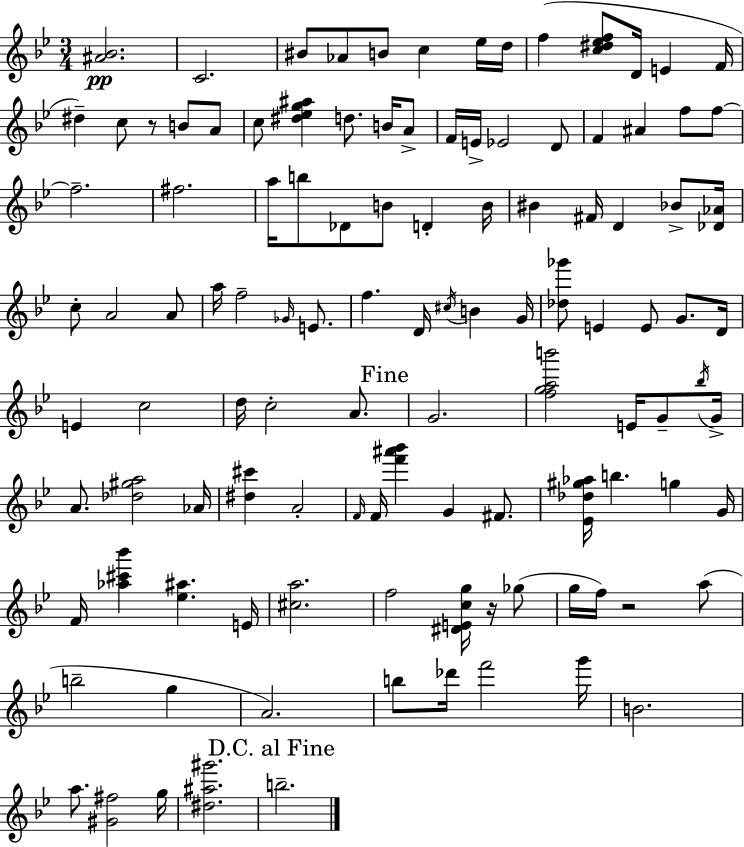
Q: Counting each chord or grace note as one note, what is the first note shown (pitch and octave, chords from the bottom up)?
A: [A#4,Bb4]